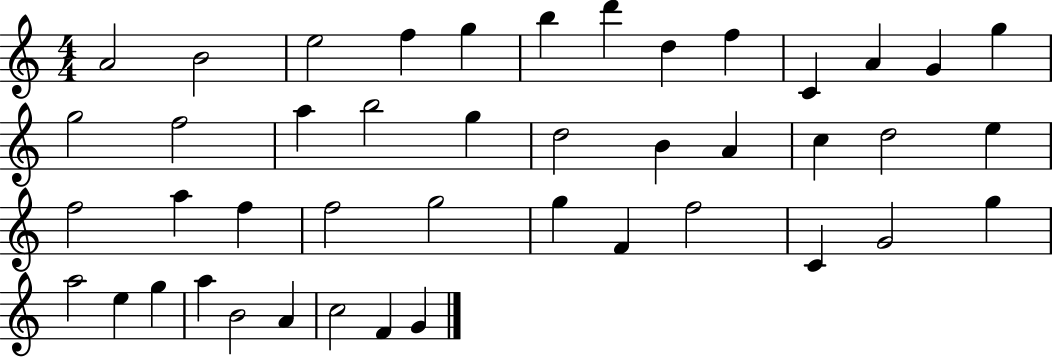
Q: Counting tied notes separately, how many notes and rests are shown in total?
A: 44